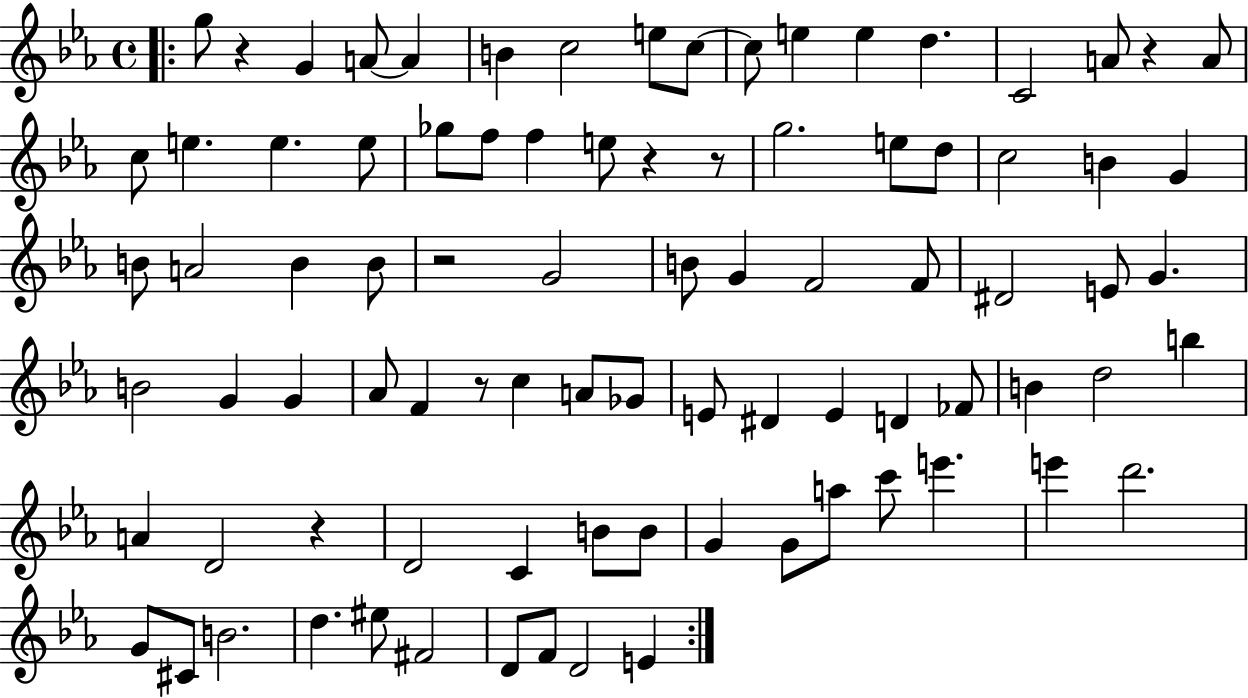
{
  \clef treble
  \time 4/4
  \defaultTimeSignature
  \key ees \major
  \repeat volta 2 { \bar ".|:" g''8 r4 g'4 a'8~ a'4 | b'4 c''2 e''8 c''8~ | c''8 e''4 e''4 d''4. | c'2 a'8 r4 a'8 | \break c''8 e''4. e''4. e''8 | ges''8 f''8 f''4 e''8 r4 r8 | g''2. e''8 d''8 | c''2 b'4 g'4 | \break b'8 a'2 b'4 b'8 | r2 g'2 | b'8 g'4 f'2 f'8 | dis'2 e'8 g'4. | \break b'2 g'4 g'4 | aes'8 f'4 r8 c''4 a'8 ges'8 | e'8 dis'4 e'4 d'4 fes'8 | b'4 d''2 b''4 | \break a'4 d'2 r4 | d'2 c'4 b'8 b'8 | g'4 g'8 a''8 c'''8 e'''4. | e'''4 d'''2. | \break g'8 cis'8 b'2. | d''4. eis''8 fis'2 | d'8 f'8 d'2 e'4 | }
}